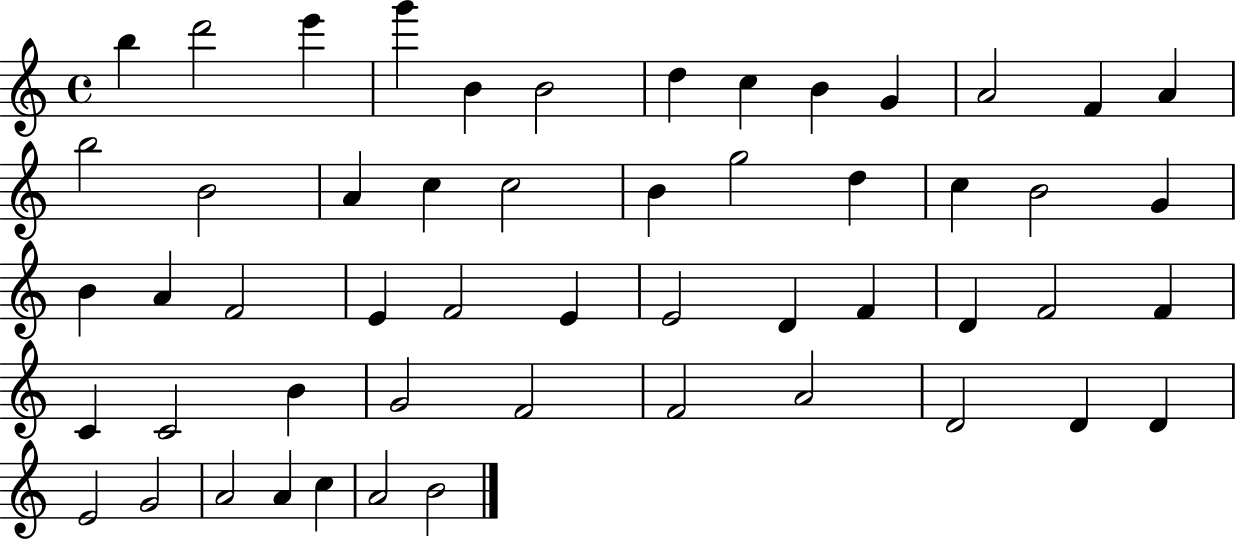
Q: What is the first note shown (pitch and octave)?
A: B5